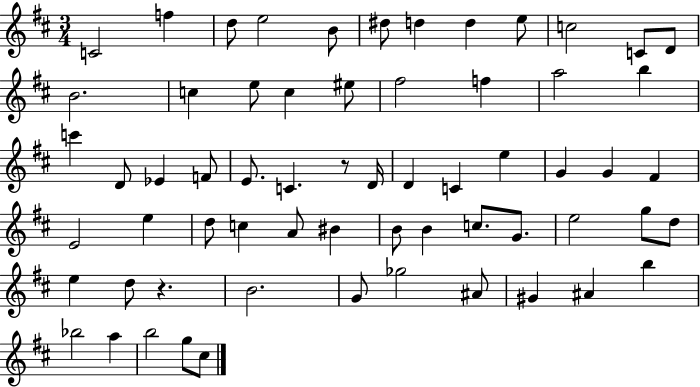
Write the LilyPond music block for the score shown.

{
  \clef treble
  \numericTimeSignature
  \time 3/4
  \key d \major
  c'2 f''4 | d''8 e''2 b'8 | dis''8 d''4 d''4 e''8 | c''2 c'8 d'8 | \break b'2. | c''4 e''8 c''4 eis''8 | fis''2 f''4 | a''2 b''4 | \break c'''4 d'8 ees'4 f'8 | e'8. c'4. r8 d'16 | d'4 c'4 e''4 | g'4 g'4 fis'4 | \break e'2 e''4 | d''8 c''4 a'8 bis'4 | b'8 b'4 c''8. g'8. | e''2 g''8 d''8 | \break e''4 d''8 r4. | b'2. | g'8 ges''2 ais'8 | gis'4 ais'4 b''4 | \break bes''2 a''4 | b''2 g''8 cis''8 | \bar "|."
}